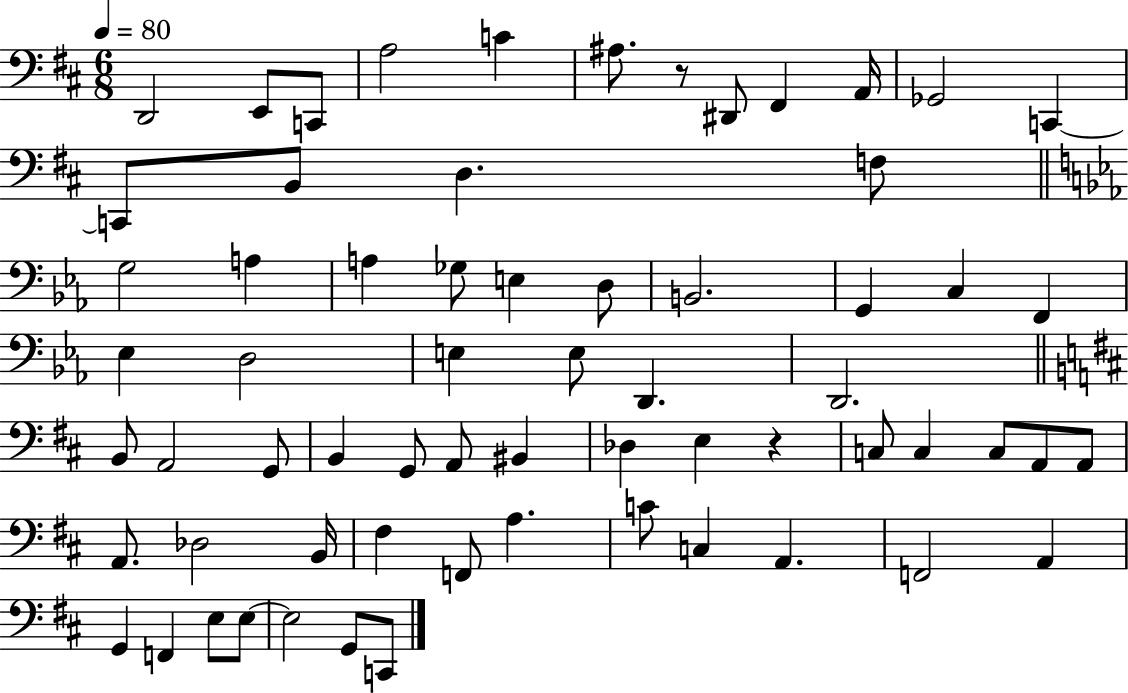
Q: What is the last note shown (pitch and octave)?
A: C2